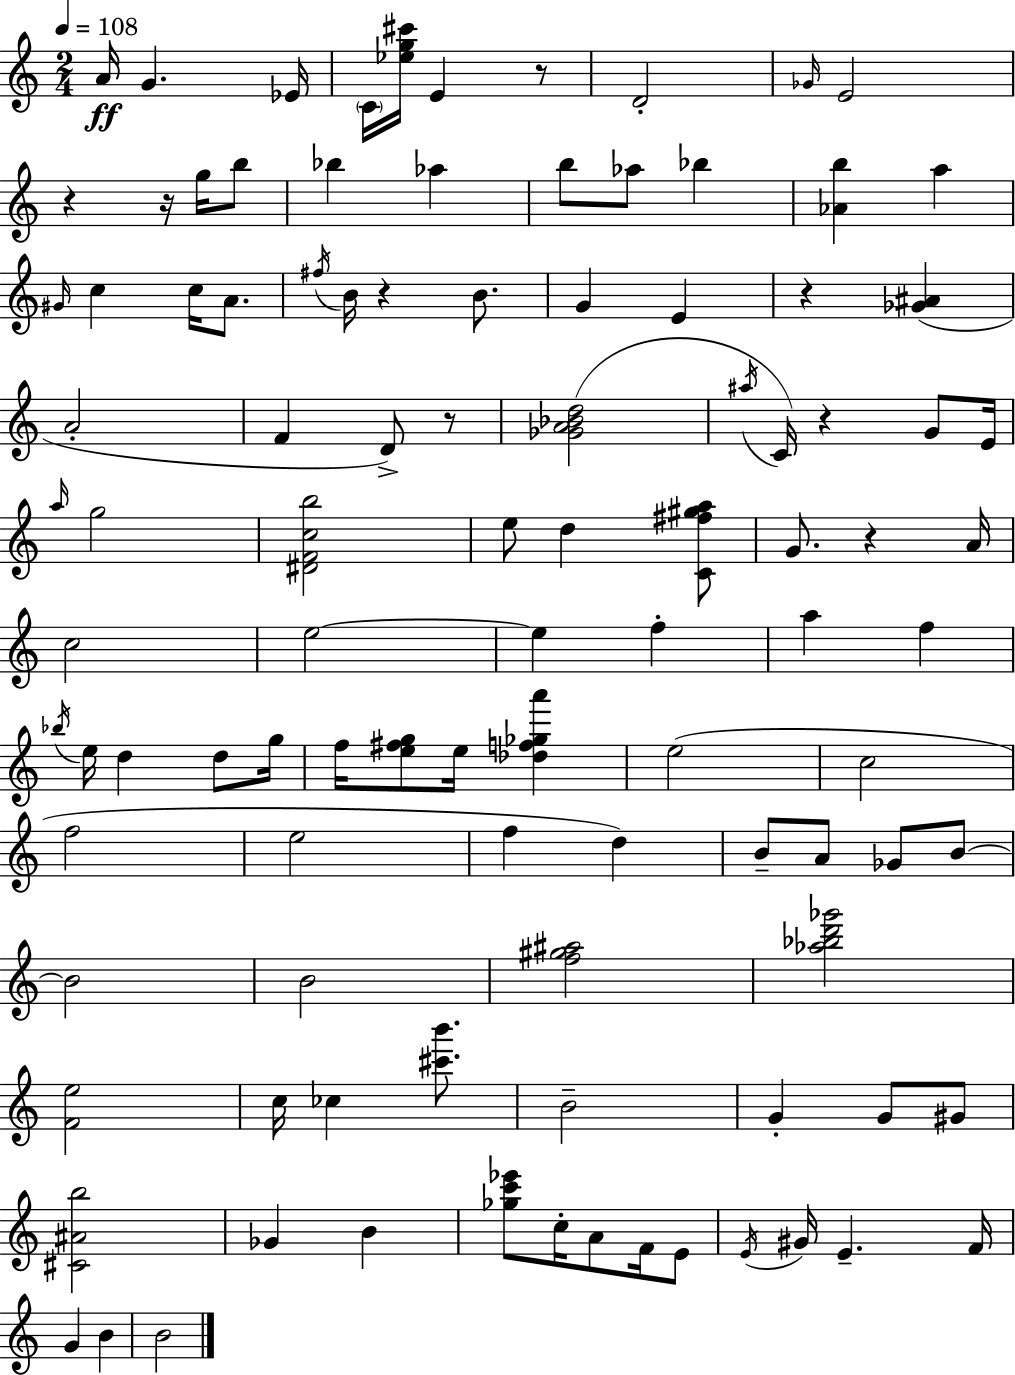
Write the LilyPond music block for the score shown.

{
  \clef treble
  \numericTimeSignature
  \time 2/4
  \key a \minor
  \tempo 4 = 108
  a'16\ff g'4. ees'16 | \parenthesize c'16 <ees'' g'' cis'''>16 e'4 r8 | d'2-. | \grace { ges'16 } e'2 | \break r4 r16 g''16 b''8 | bes''4 aes''4 | b''8 aes''8 bes''4 | <aes' b''>4 a''4 | \break \grace { gis'16 } c''4 c''16 a'8. | \acciaccatura { fis''16 } b'16 r4 b'8. | g'4 e'4 | r4 <ges' ais'>4( | \break a'2-. | f'4 d'8->) r8 | <ges' a' bes' d''>2( | \acciaccatura { ais''16 } c'16) r4 g'8 e'16 | \break \grace { a''16 } g''2 | <dis' f' c'' b''>2 | e''8 d''4 <c' fis'' gis'' a''>8 | g'8. r4 a'16 | \break c''2 | e''2~ | e''4 f''4-. | a''4 f''4 | \break \acciaccatura { bes''16 } e''16 d''4 d''8 g''16 | f''16 <e'' fis'' g''>8 e''16 <des'' f'' ges'' a'''>4 | e''2( | c''2 | \break f''2 | e''2 | f''4 d''4) | b'8-- a'8 ges'8 b'8~ | \break b'2 | b'2 | <f'' gis'' ais''>2 | <aes'' bes'' d''' ges'''>2 | \break <f' e''>2 | c''16 ces''4 <cis''' b'''>8. | b'2-- | g'4-. g'8 gis'8 | \break <cis' ais' b''>2 | ges'4 b'4 | <ges'' c''' ees'''>8 c''16-. a'8 f'16 e'8 | \acciaccatura { e'16 } gis'16 e'4.-- f'16 | \break g'4 b'4 | b'2 | \bar "|."
}